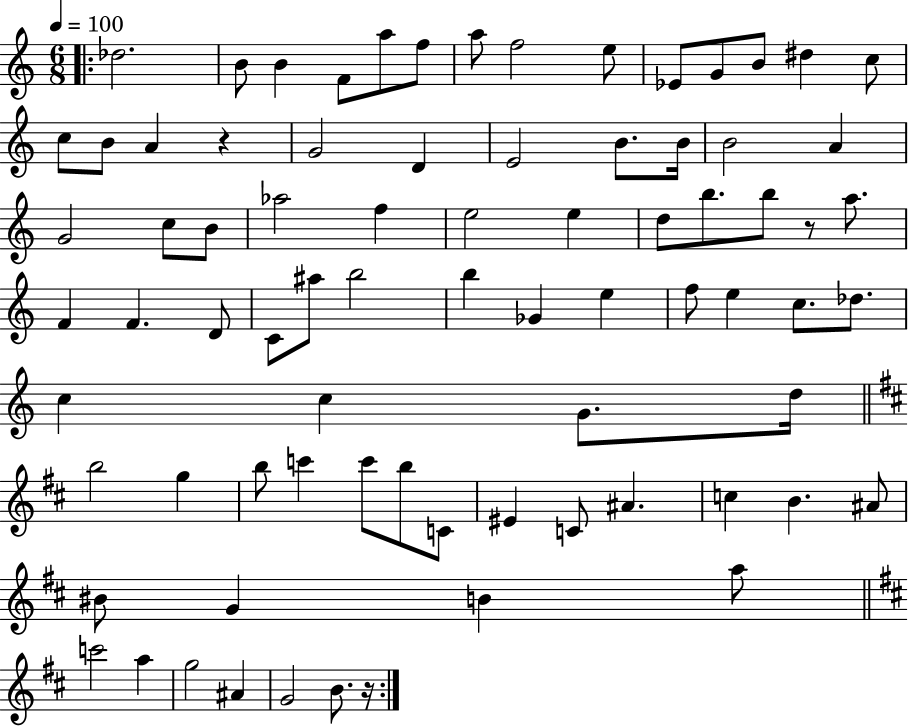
Db5/h. B4/e B4/q F4/e A5/e F5/e A5/e F5/h E5/e Eb4/e G4/e B4/e D#5/q C5/e C5/e B4/e A4/q R/q G4/h D4/q E4/h B4/e. B4/s B4/h A4/q G4/h C5/e B4/e Ab5/h F5/q E5/h E5/q D5/e B5/e. B5/e R/e A5/e. F4/q F4/q. D4/e C4/e A#5/e B5/h B5/q Gb4/q E5/q F5/e E5/q C5/e. Db5/e. C5/q C5/q G4/e. D5/s B5/h G5/q B5/e C6/q C6/e B5/e C4/e E#4/q C4/e A#4/q. C5/q B4/q. A#4/e B#4/e G4/q B4/q A5/e C6/h A5/q G5/h A#4/q G4/h B4/e. R/s